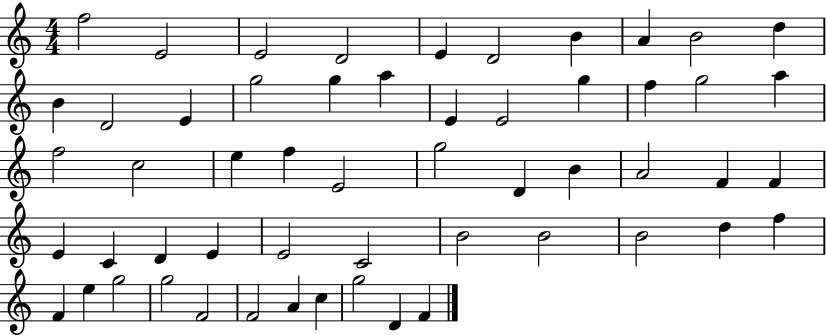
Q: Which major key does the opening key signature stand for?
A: C major